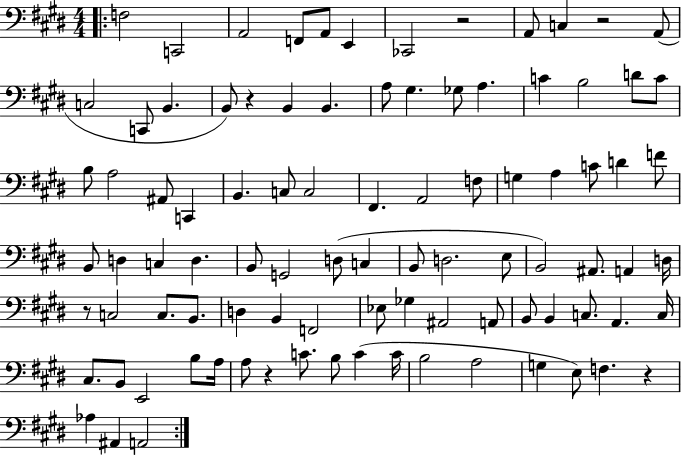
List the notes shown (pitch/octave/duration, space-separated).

F3/h C2/h A2/h F2/e A2/e E2/q Cb2/h R/h A2/e C3/q R/h A2/e C3/h C2/e B2/q. B2/e R/q B2/q B2/q. A3/e G#3/q. Gb3/e A3/q. C4/q B3/h D4/e C4/e B3/e A3/h A#2/e C2/q B2/q. C3/e C3/h F#2/q. A2/h F3/e G3/q A3/q C4/e D4/q F4/e B2/e D3/q C3/q D3/q. B2/e G2/h D3/e C3/q B2/e D3/h. E3/e B2/h A#2/e. A2/q D3/s R/e C3/h C3/e. B2/e. D3/q B2/q F2/h Eb3/e Gb3/q A#2/h A2/e B2/e B2/q C3/e. A2/q. C3/s C#3/e. B2/e E2/h B3/e A3/s A3/e R/q C4/e. B3/e C4/q C4/s B3/h A3/h G3/q E3/e F3/q. R/q Ab3/q A#2/q A2/h